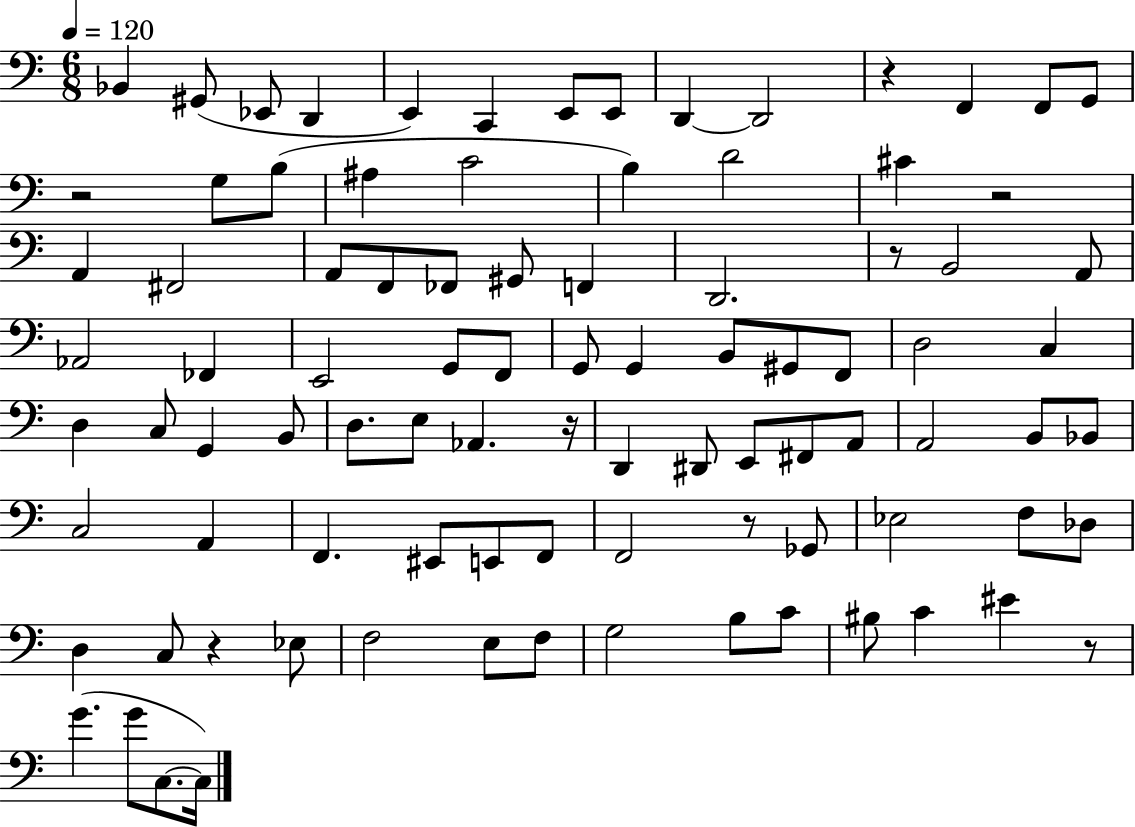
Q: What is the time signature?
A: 6/8